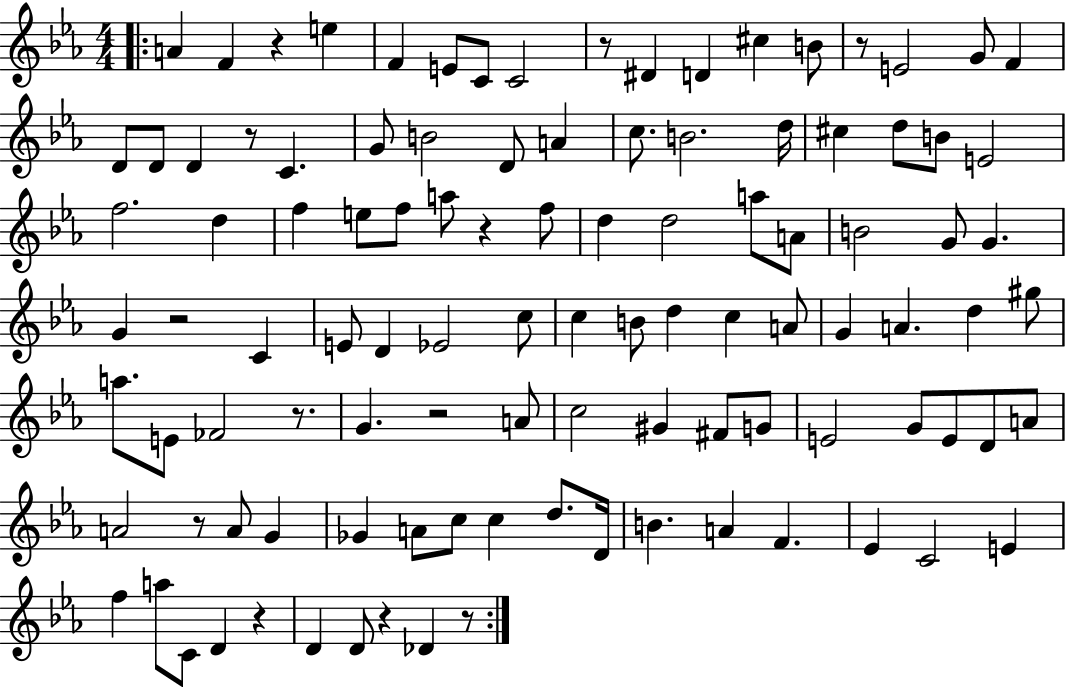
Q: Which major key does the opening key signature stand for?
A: Eb major